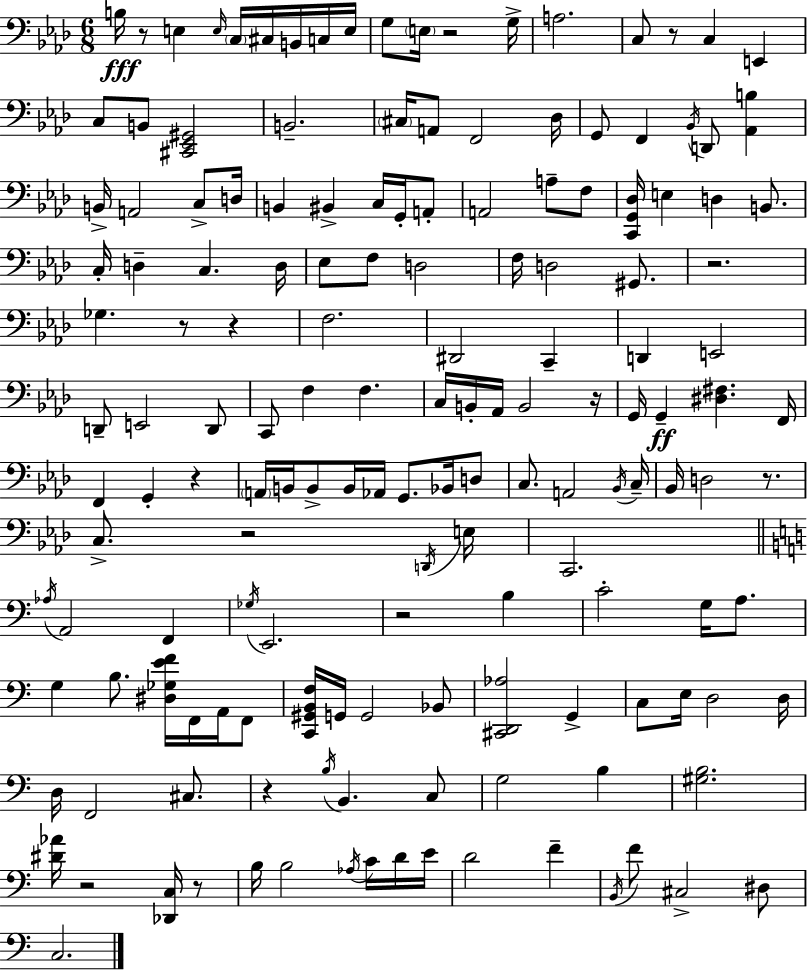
X:1
T:
M:6/8
L:1/8
K:Ab clef=bass
!fff!=B,/2 z =E,2 {=E,/2} C,/2 ^C,/2 =B,,/2 =C,/2 =E,/2 | G, =E,/2 z4 !accent!G,/2 | =A,6 | C, z C,2 =E,,2 |
C, =B,, [^C,,E,,^G,,]4 | !tenuto!=B,,6 | ^C,/2 =A,, F,,4 D,/2 | G,, F,,2 {/B,,/2} =D,, [A,,=B,]2 |
!accent!=B,,/2 =A,,4 !accent!C, =D,/2 | =B,,2 !accent!^B,,2 C,/2 .G,,/2 .=A,, | =A,,4 !tenuto!=A, F, | [C,,G,,D,]/2 =E,2 =D,2 =B,,3/2 |
.C,/2 !tenuto!=D,2 C,3 =D,/2 | E, F, =D,4 | F,/2 =D,4 ^G,,3/2 | z6 |
_G,3 z z2 | F,6 | ^D,,4 !tenuto!C,,2 | =D,,2 =E,,4 |
!tenuto!=D,, =E,,4 =D,, | C,, F,2 F,3 | C,/2 .=B,,/2 A,,/2 =B,,4 z/2 | G,,/2 !ff!!tenuto!G,,2 [^D,^F,]3 =F,,/2 |
F,,2 .G,,2 z2 | =A,,/2 =B,,/2 !accent!=B,, =B,,/2 _A,,/2 G,,3/2 _B,,/2 =D, | C,3/2 =A,,4 {/B,,/2} !tenuto!C,/2 | B,,/2 =D,4 z3/2 |
!accent!C,3/2 z4 {/=D,,/2} =E,/2 | C,,6 ||
K:C clef=bass
{/_A,/2} =A,,4 F,,2 | {/_G,/2} E,,6 | z4 B,2 | .C4 G,/2 A,3/2 |
G,2 B,3/2 [^D,_G,EF]/2 F,,/2 A,,/2 F,, | [C,,^G,,B,,F,]/2 =G,,/2 =G,,4 _B,, | [^C,,D,,_A,]4 !accent!G,,2 | C, E,/2 D,4 D,/2 |
D,/2 F,,4 ^C,3/2 | z2 {/B,/2} B,,3 C, | G,4 B,2 | [^G,B,]6 |
[^D_A]/2 z4 [_D,,C,]/2 z | B,/2 B,4 {/_A,/2} C/2 D/2 E/2 | D4 !tenuto!F2 | {/B,,/2} F !accent!^C,4 ^D, |
C,6 |]